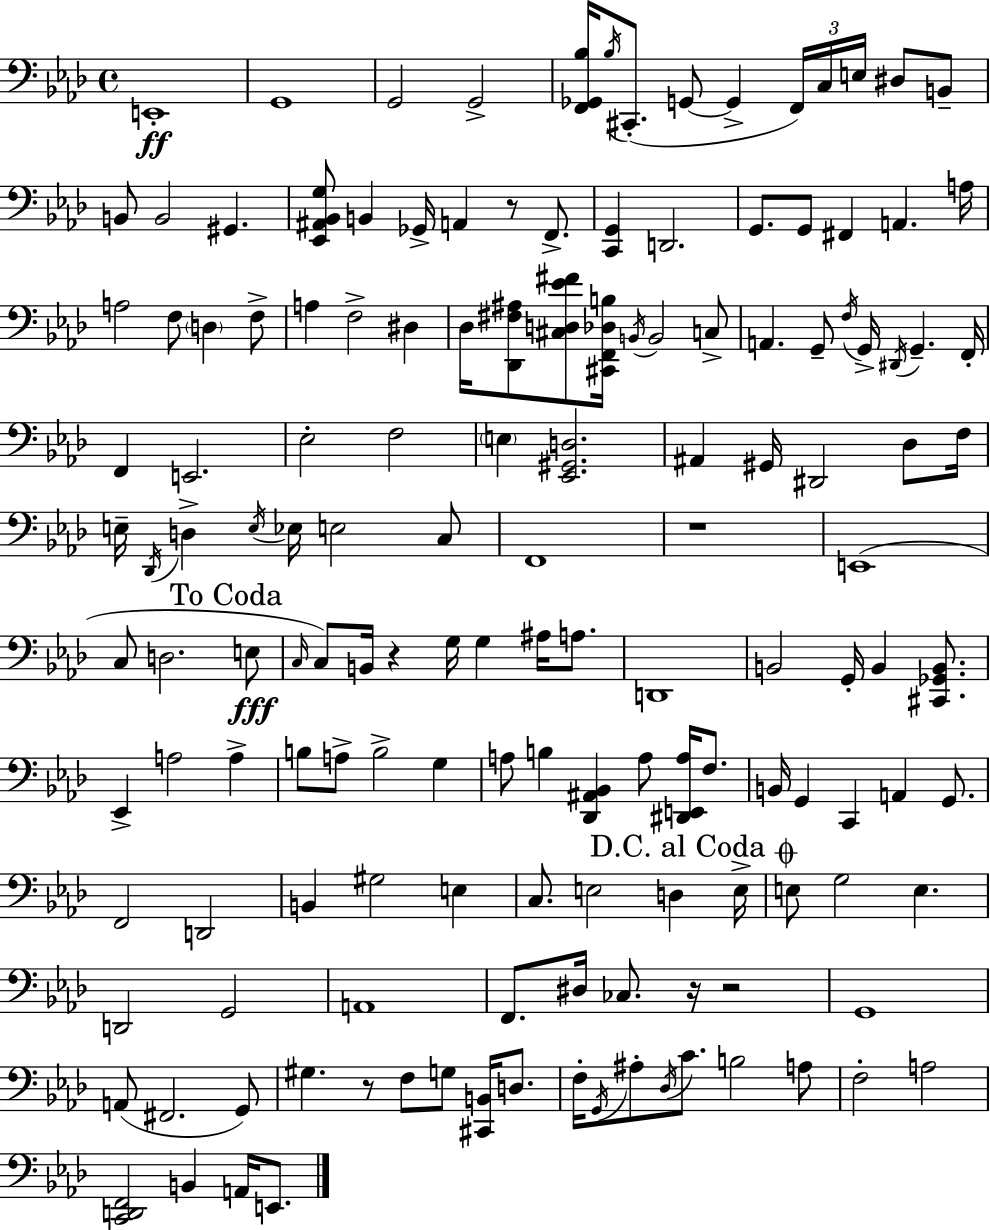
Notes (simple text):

E2/w G2/w G2/h G2/h [F2,Gb2,Bb3]/s {Bb3/s} C#2/e. G2/e G2/q 3(F2/s C3/s E3/s) D#3/e B2/e B2/e B2/h G#2/q. [Eb2,A#2,Bb2,G3]/e B2/q Gb2/s A2/q R/e F2/e. [C2,G2]/q D2/h. G2/e. G2/e F#2/q A2/q. A3/s A3/h F3/e D3/q F3/e A3/q F3/h D#3/q Db3/s [Db2,F#3,A#3]/e [C#3,D3,Eb4,F#4]/e [C#2,F2,Db3,B3]/s {B2/s} B2/h C3/e A2/q. G2/e {F3/s} G2/s {D#2/s} G2/q. F2/s F2/q E2/h. Eb3/h F3/h E3/q [Eb2,G#2,D3]/h. A#2/q G#2/s D#2/h Db3/e F3/s E3/s {Db2/s} D3/q {E3/s} Eb3/s E3/h C3/e F2/w R/w E2/w C3/e D3/h. E3/e {C3/s} C3/e B2/s R/q G3/s G3/q A#3/s A3/e. D2/w B2/h G2/s B2/q [C#2,Gb2,B2]/e. Eb2/q A3/h A3/q B3/e A3/e B3/h G3/q A3/e B3/q [Db2,A#2,Bb2]/q A3/e [D#2,E2,A3]/s F3/e. B2/s G2/q C2/q A2/q G2/e. F2/h D2/h B2/q G#3/h E3/q C3/e. E3/h D3/q E3/s E3/e G3/h E3/q. D2/h G2/h A2/w F2/e. D#3/s Cb3/e. R/s R/h G2/w A2/e F#2/h. G2/e G#3/q. R/e F3/e G3/e [C#2,B2]/s D3/e. F3/s {G2/s} A#3/e {Db3/s} C4/e. B3/h A3/e F3/h A3/h [C2,D2,F2]/h B2/q A2/s E2/e.